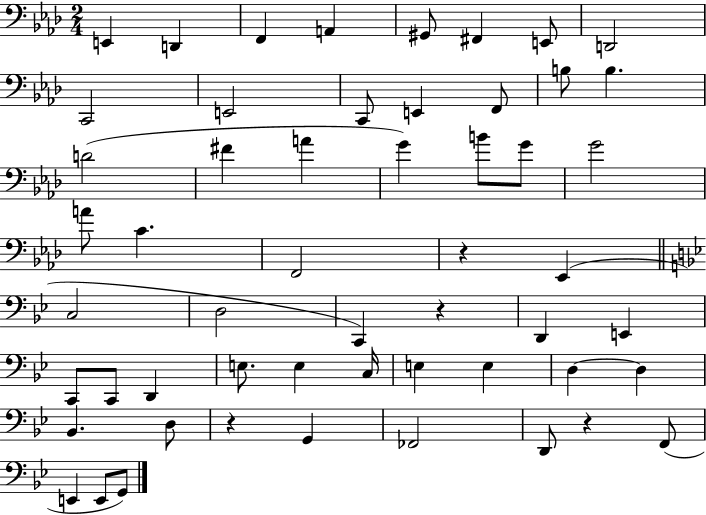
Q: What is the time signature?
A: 2/4